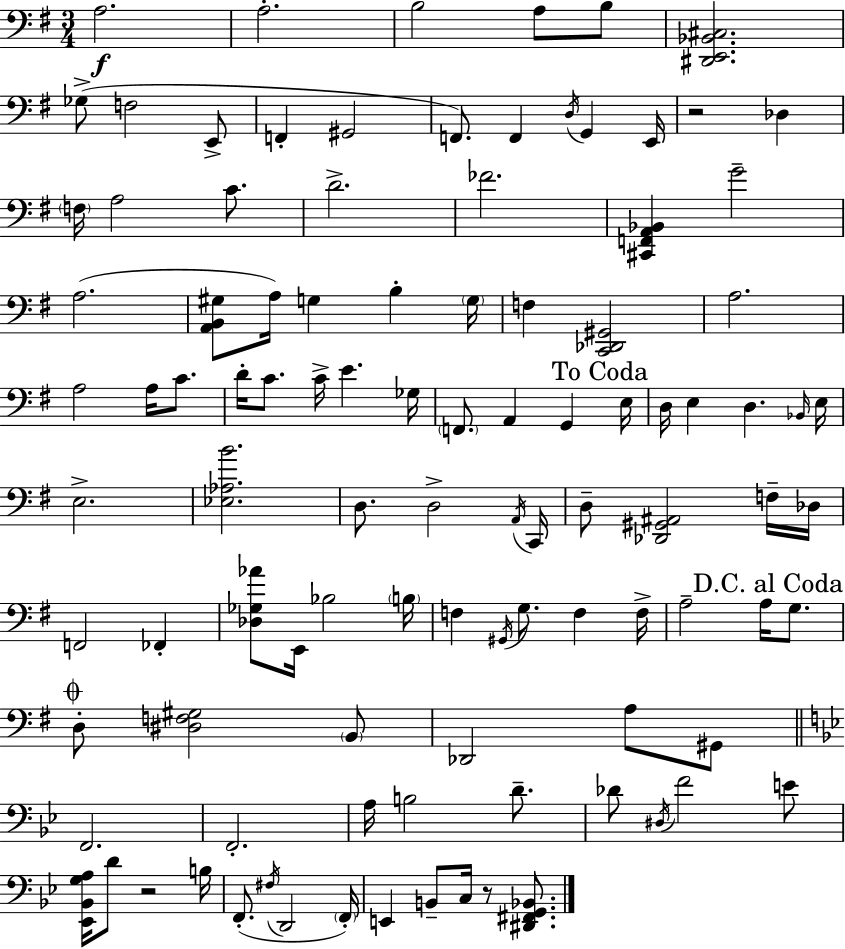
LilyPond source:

{
  \clef bass
  \numericTimeSignature
  \time 3/4
  \key e \minor
  a2.\f | a2.-. | b2 a8 b8 | <dis, e, bes, cis>2. | \break ges8->( f2 e,8-> | f,4-. gis,2 | f,8.) f,4 \acciaccatura { d16 } g,4 e,16 | r2 des4 | \break \parenthesize f16 a2 c'8. | d'2.-> | fes'2. | <cis, f, a, bes,>4 g'2-- | \break a2.( | <a, b, gis>8 a16) g4 b4-. \parenthesize g16 | f4 <c, des, gis,>2 | a2. | \break a2 a16 c'8. | d'16-. c'8. c'16-> e'4. ges16 | \parenthesize f,8. a,4 g,4 e16 | \once \override Score.RehearsalMark.break-visibility = #begin-of-line-invisible \once \override Score.RehearsalMark.self-alignment-X = #RIGHT \mark "To Coda" d16 e4 d4. \grace { bes,16 } e16 | \break e2.-> | <ees aes b'>2. | d8. d2-> \acciaccatura { a,16 } c,16 | d8-- <des, gis, ais,>2 f16-- des16 | \break f,2 fes,4-. | <des ges aes'>8 e,16 bes2 \parenthesize b16 | f4 \acciaccatura { gis,16 } g8. f4 f16-> | a2-- a16 g8. | \break \once \override Score.RehearsalMark.break-visibility = #begin-of-line-invisible \once \override Score.RehearsalMark.self-alignment-X = #RIGHT \mark "D.C. al Coda" <>^\markup { \musicglyph "scripts.coda" } d8-. <dis f gis>2 \parenthesize b,8 | des,2 a8 gis,8 | \bar "||" \break \key bes \major f,2. | f,2.-. | a16 b2 d'8.-- | des'8 \acciaccatura { dis16 } f'2 e'8 | \break <ees, bes, g a>16 d'8 r2 b16 | f,8.-.( \acciaccatura { fis16 } d,2 \parenthesize f,16-.) | e,4 b,8-- c16 r8 <dis, fis, g, bes,>8. | \bar "|."
}